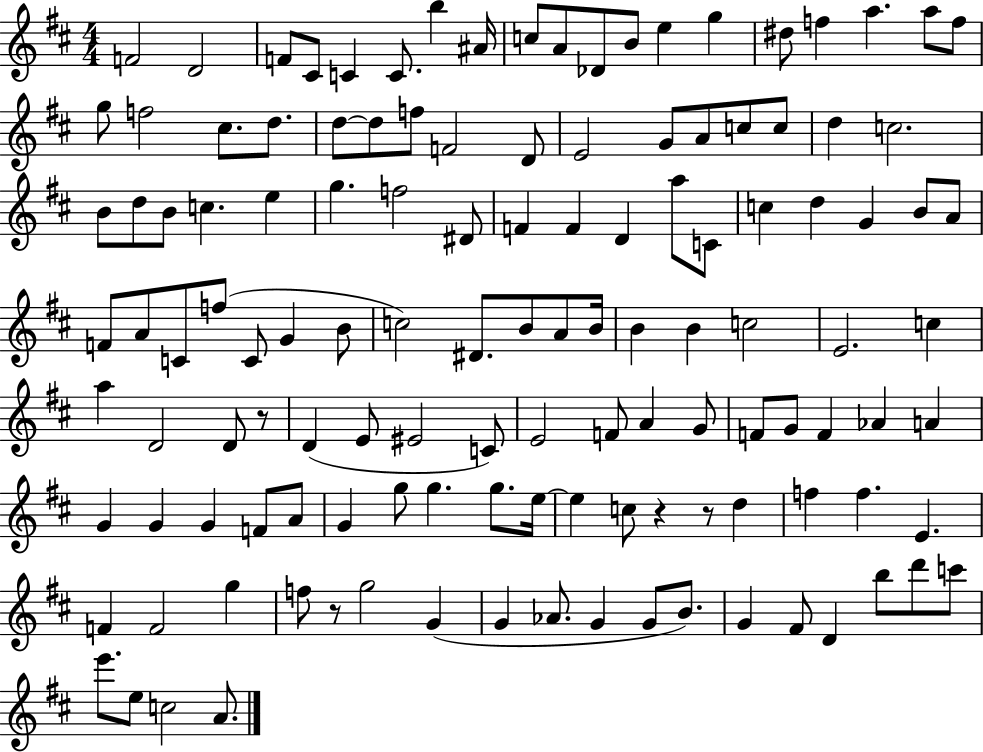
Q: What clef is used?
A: treble